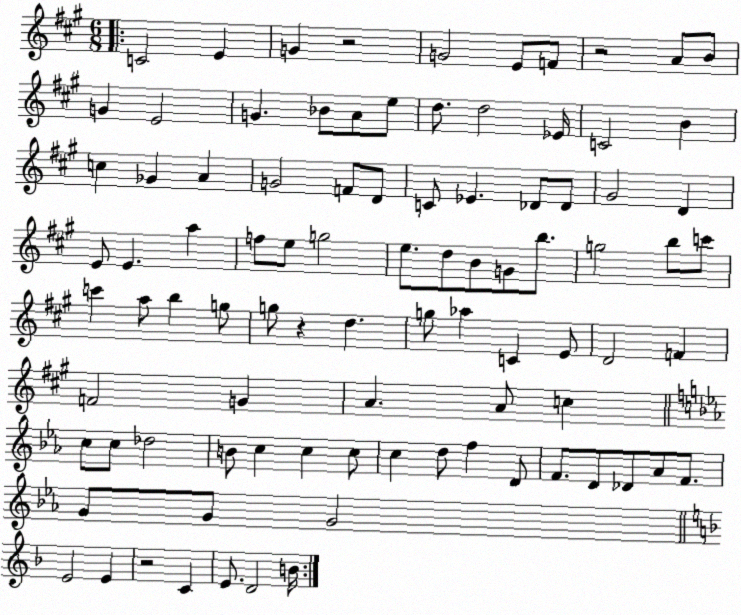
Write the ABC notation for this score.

X:1
T:
M:6/8
L:1/8
K:A
|: =C4 E2 | =G2 z4 | =G4 E =F | z4 A B |
=G2 E4 | =G3 _B A e | d3/2 d4 _E/2 | =C4 B2 |
=c2 _G2 A2 | =G4 =F D | =C _E3 _D _D | G4 D2 |
E E3 a2 | =f e =g4 | e3/2 d B =G b3/2 | =g4 b =c' |
=c'2 a b2 =g | =g z2 d3 | =g _a2 =C2 E | D4 =F2 |
=F4 =G2 | A3 A =c2 ||
K:Eb
c c _d4 | =B c2 c2 c | c2 d f2 D | F3/2 D _D A F3/2 |
G G G4 ||
K:Dm
E4 E2 | z4 C2 | E3/2 D4 =B/2 :|